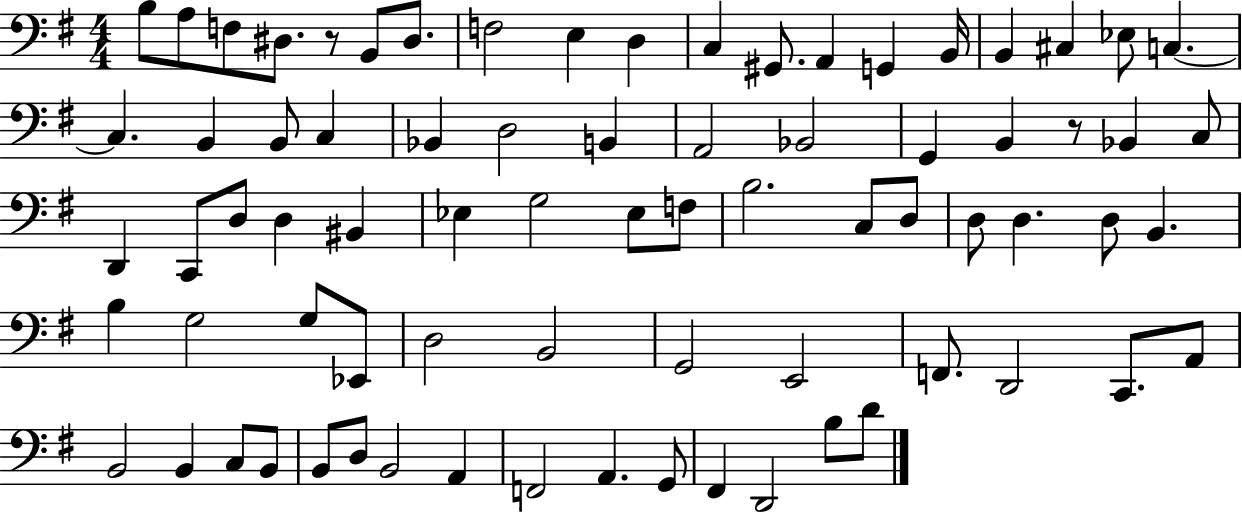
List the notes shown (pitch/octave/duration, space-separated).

B3/e A3/e F3/e D#3/e. R/e B2/e D#3/e. F3/h E3/q D3/q C3/q G#2/e. A2/q G2/q B2/s B2/q C#3/q Eb3/e C3/q. C3/q. B2/q B2/e C3/q Bb2/q D3/h B2/q A2/h Bb2/h G2/q B2/q R/e Bb2/q C3/e D2/q C2/e D3/e D3/q B#2/q Eb3/q G3/h Eb3/e F3/e B3/h. C3/e D3/e D3/e D3/q. D3/e B2/q. B3/q G3/h G3/e Eb2/e D3/h B2/h G2/h E2/h F2/e. D2/h C2/e. A2/e B2/h B2/q C3/e B2/e B2/e D3/e B2/h A2/q F2/h A2/q. G2/e F#2/q D2/h B3/e D4/e